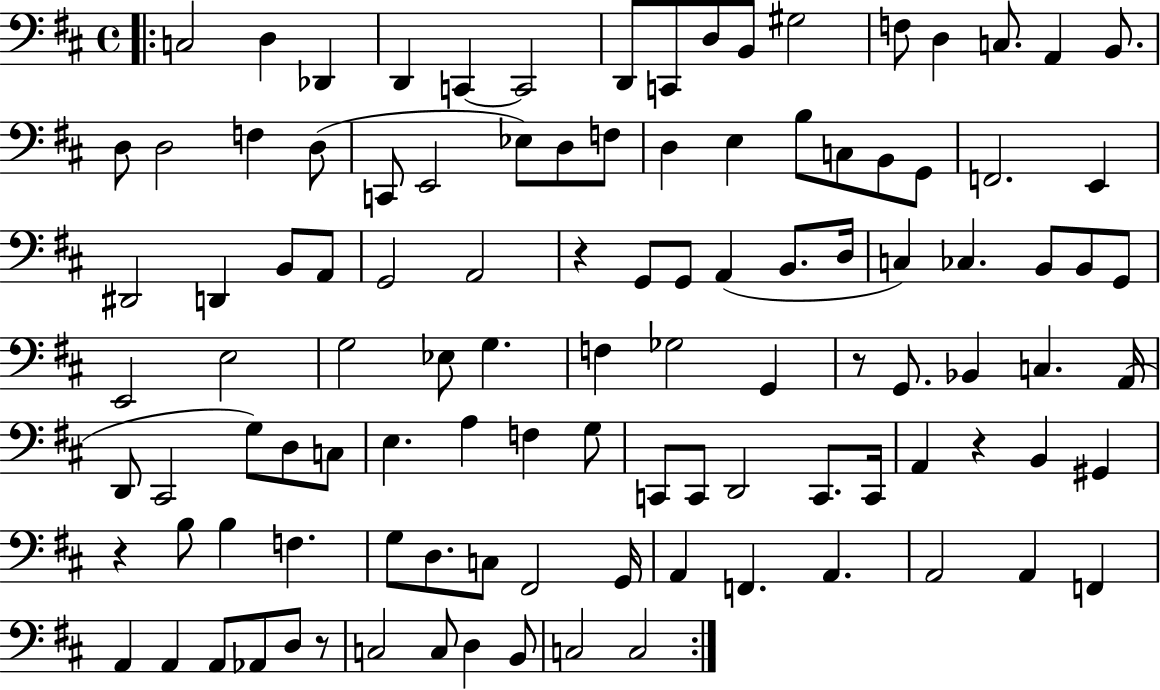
X:1
T:
M:C
L:1/8
K:D clef=bass
|: =C,4 D,2 _D,,2 | D,,2 =C,,2- =C,,4 | D,, =C,, D, B,, ^G,4 | =F, D,2 =C,3/2 A,,2 B,,3/2 |
D, D,4 =F,2 (D, | =C,, E,,4 _E,) D, =F, | D,2 E,2 B, =C, B,, G,, | =F,,6 E,,2 |
^D,,4 =D,,2 B,, A,, | G,,4 A,,4 | z2 G,, G,, (A,,2 B,,3/2 D,/2 | =C,2) _C,3 B,, B,, G,, |
E,,4 E,4 | G,4 _E, G,3 | =F,2 _G,4 =G,,2 | z G,,3/2 _B,,2 =C,3 (A,,/2 |
D,, C,,4 G,) D, =C, | E,3 A,2 =F,2 G, | =C,, =C,, D,,4 =C,,3/2 =C,,/2 | A,,2 z2 B,,2 ^G,,2 |
z2 B, B,2 =F,3 | G, D,3/2 =C, F,,4 G,,/2 | A,,2 =F,,3 A,,3 | A,,4 A,,2 =F,,2 |
A,,2 A,,2 A,, _A,, D, z | =C,4 =C, D,2 B,, | =C,4 =C,4 :|